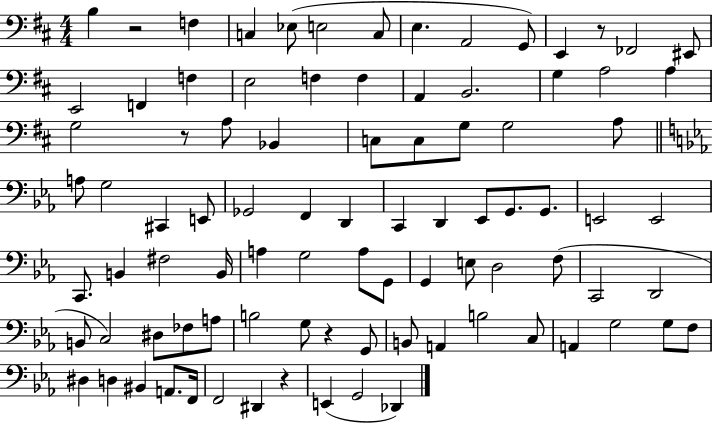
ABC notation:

X:1
T:
M:4/4
L:1/8
K:D clef=bass
B,2 z4 =F,2 | =C,2 (_E, =E,4 =C, | E,3 A,,4 G,,) | E,,2 z _F,,4 ^E,, |
E,,4 =F,,2 =F,2 | E,4 =F,2 =F,2 | A,,2 B,,6 | G,2 A,4 A,2 |
G,4 z A, _B,,2 | =C, =C, G, G,4 A, ||
K:Cm clef=bass
=A, G,4 ^C,,2 =E,, | _G,,4 F,,2 D,,2 | C,,2 D,,2 E,, G,,3/2 G,,3/2 | =E,,4 =E,,4 |
C,,3/2 =B,,2 ^F,4 =B,,/2 | =A,2 G,4 =A, G,, | G,,2 =E, D,4 (F, | C,,4 D,,4 |
=B,, C,4) ^D, _F, =A, | =B,4 G, z2 G,, | =B,, =A,,2 =B,4 C, | =A,,2 G,4 G, F, |
^D,2 =D,2 ^B,,2 =A,,3/2 F,,/2 | F,,4 ^D,,2 z2 | (=E,,2 G,,4 _D,,2) |]